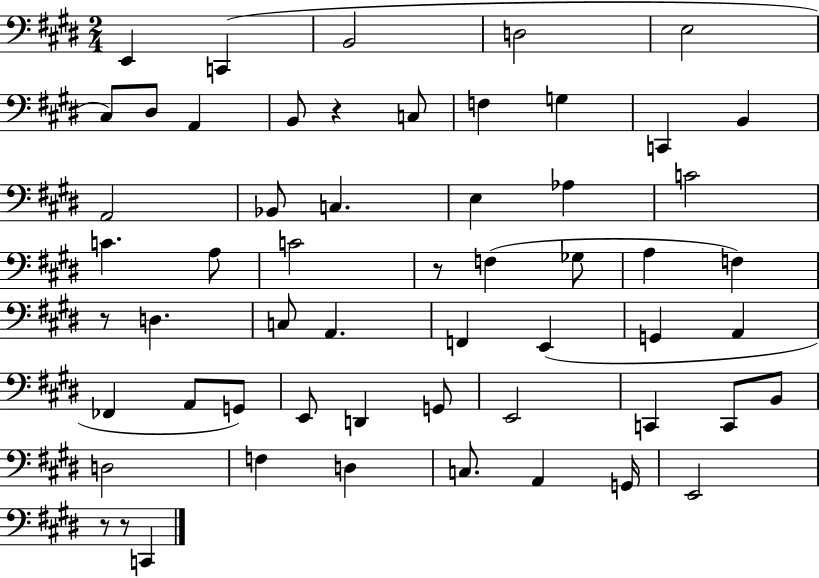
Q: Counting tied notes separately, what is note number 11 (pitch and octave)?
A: F3